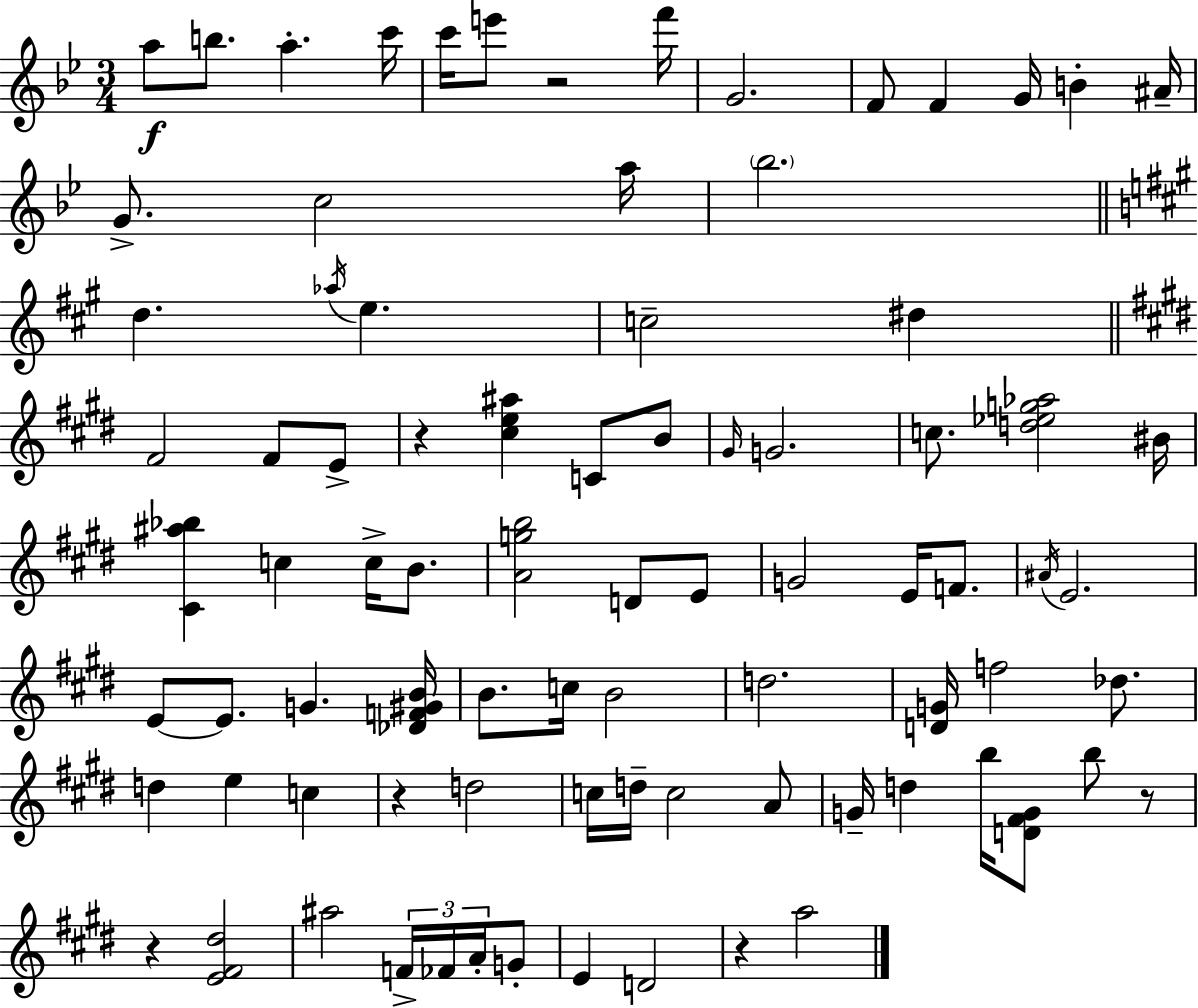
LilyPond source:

{
  \clef treble
  \numericTimeSignature
  \time 3/4
  \key g \minor
  a''8\f b''8. a''4.-. c'''16 | c'''16 e'''8 r2 f'''16 | g'2. | f'8 f'4 g'16 b'4-. ais'16-- | \break g'8.-> c''2 a''16 | \parenthesize bes''2. | \bar "||" \break \key a \major d''4. \acciaccatura { aes''16 } e''4. | c''2-- dis''4 | \bar "||" \break \key e \major fis'2 fis'8 e'8-> | r4 <cis'' e'' ais''>4 c'8 b'8 | \grace { gis'16 } g'2. | c''8. <d'' ees'' g'' aes''>2 bis'16 | \break <cis' ais'' bes''>4 c''4 c''16-> b'8. | <a' g'' b''>2 d'8 e'8 | g'2 e'16 f'8. | \acciaccatura { ais'16 } e'2. | \break e'8~ e'8. g'4. <des' f' gis' b'>16 | b'8. c''16 b'2 | d''2. | <d' g'>16 f''2 des''8. | \break d''4 e''4 c''4 | r4 d''2 | c''16 d''16-- c''2 a'8 | g'16-- d''4 b''16 <d' fis' g'>8 b''8 r8 | \break r4 <e' fis' dis''>2 | ais''2 \tuplet 3/2 { f'16-> fes'16 a'16-. } g'8-. | e'4 d'2 | r4 a''2 | \break \bar "|."
}